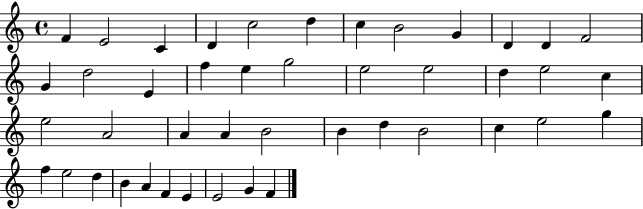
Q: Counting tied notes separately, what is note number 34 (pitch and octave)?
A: G5